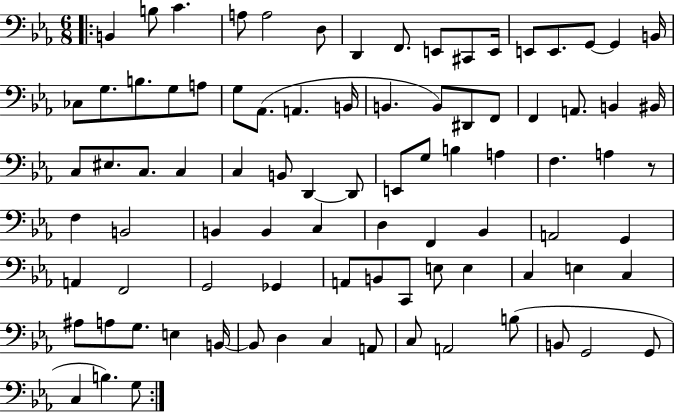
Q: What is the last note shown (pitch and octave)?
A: G3